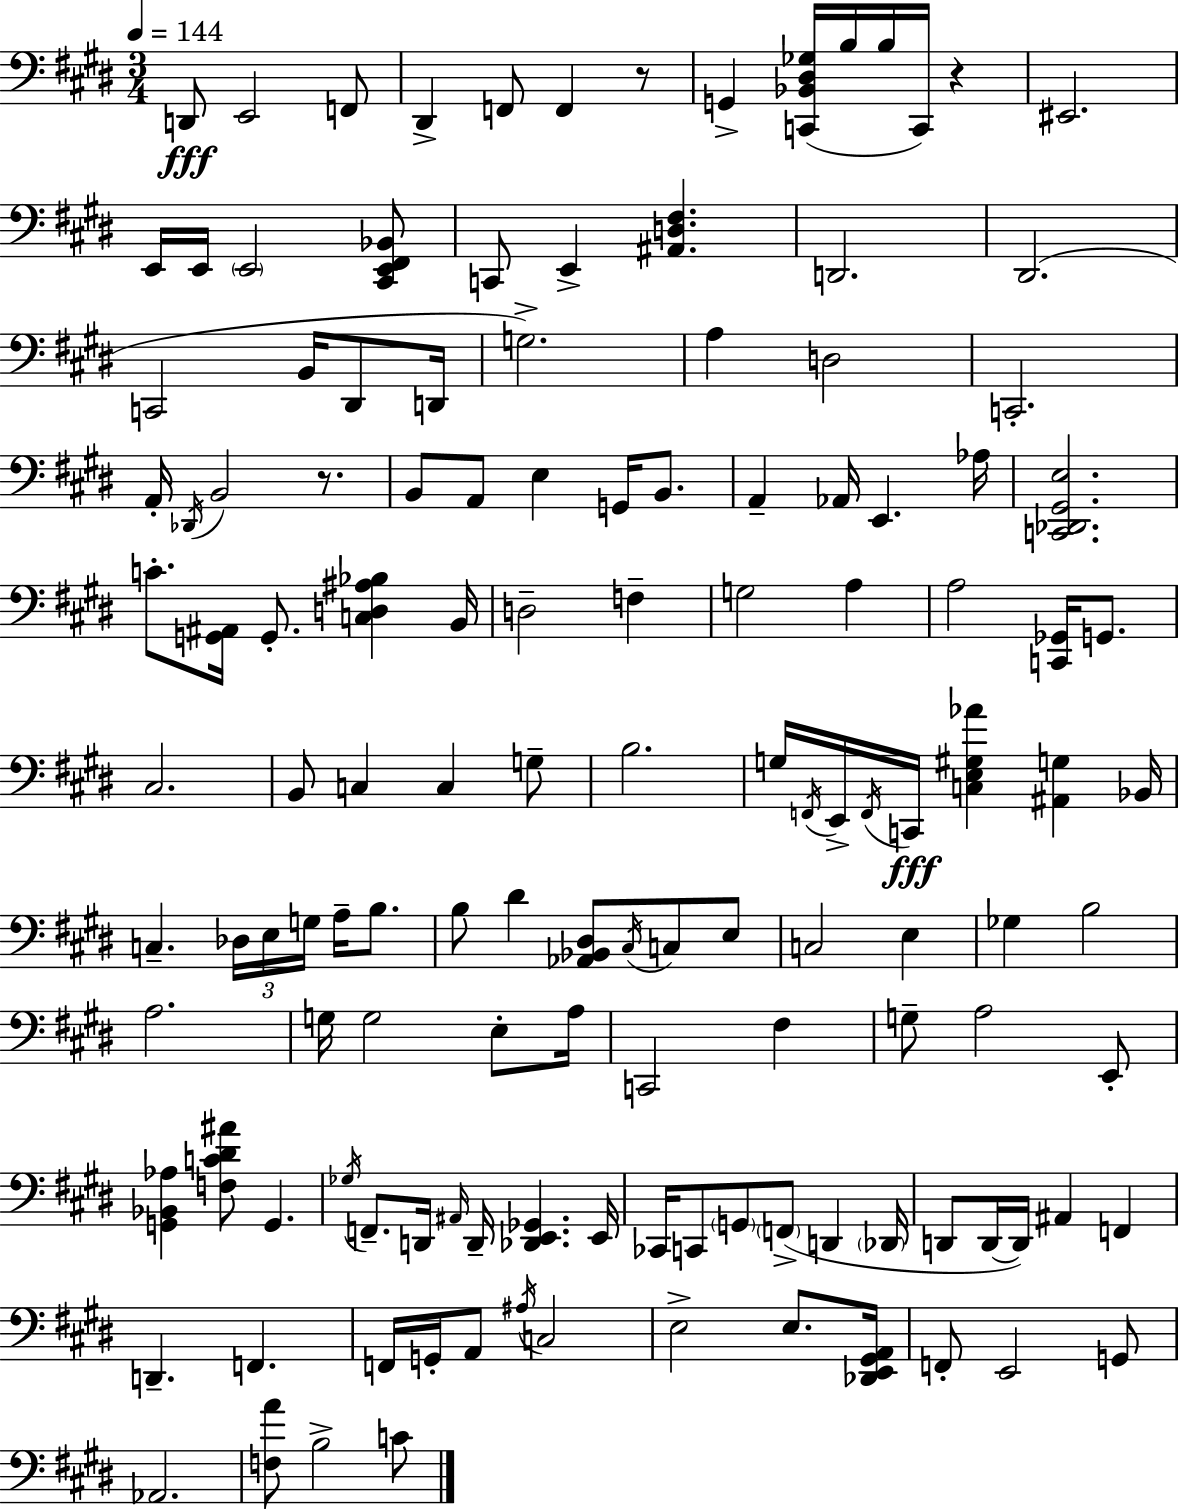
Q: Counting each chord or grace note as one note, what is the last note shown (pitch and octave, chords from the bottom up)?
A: C4